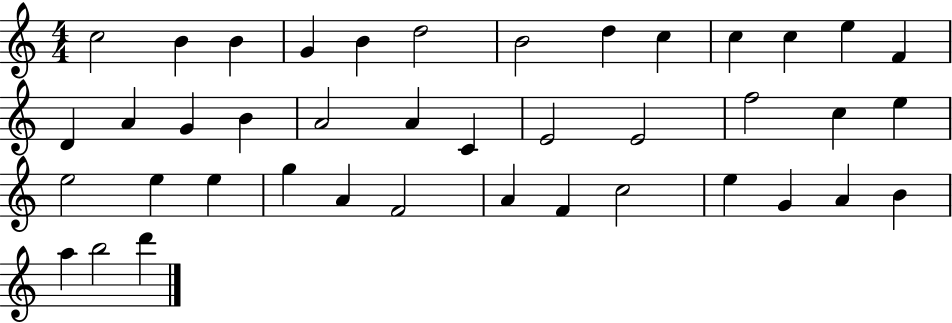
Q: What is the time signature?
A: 4/4